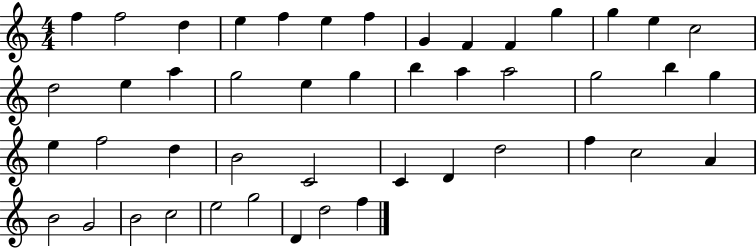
F5/q F5/h D5/q E5/q F5/q E5/q F5/q G4/q F4/q F4/q G5/q G5/q E5/q C5/h D5/h E5/q A5/q G5/h E5/q G5/q B5/q A5/q A5/h G5/h B5/q G5/q E5/q F5/h D5/q B4/h C4/h C4/q D4/q D5/h F5/q C5/h A4/q B4/h G4/h B4/h C5/h E5/h G5/h D4/q D5/h F5/q